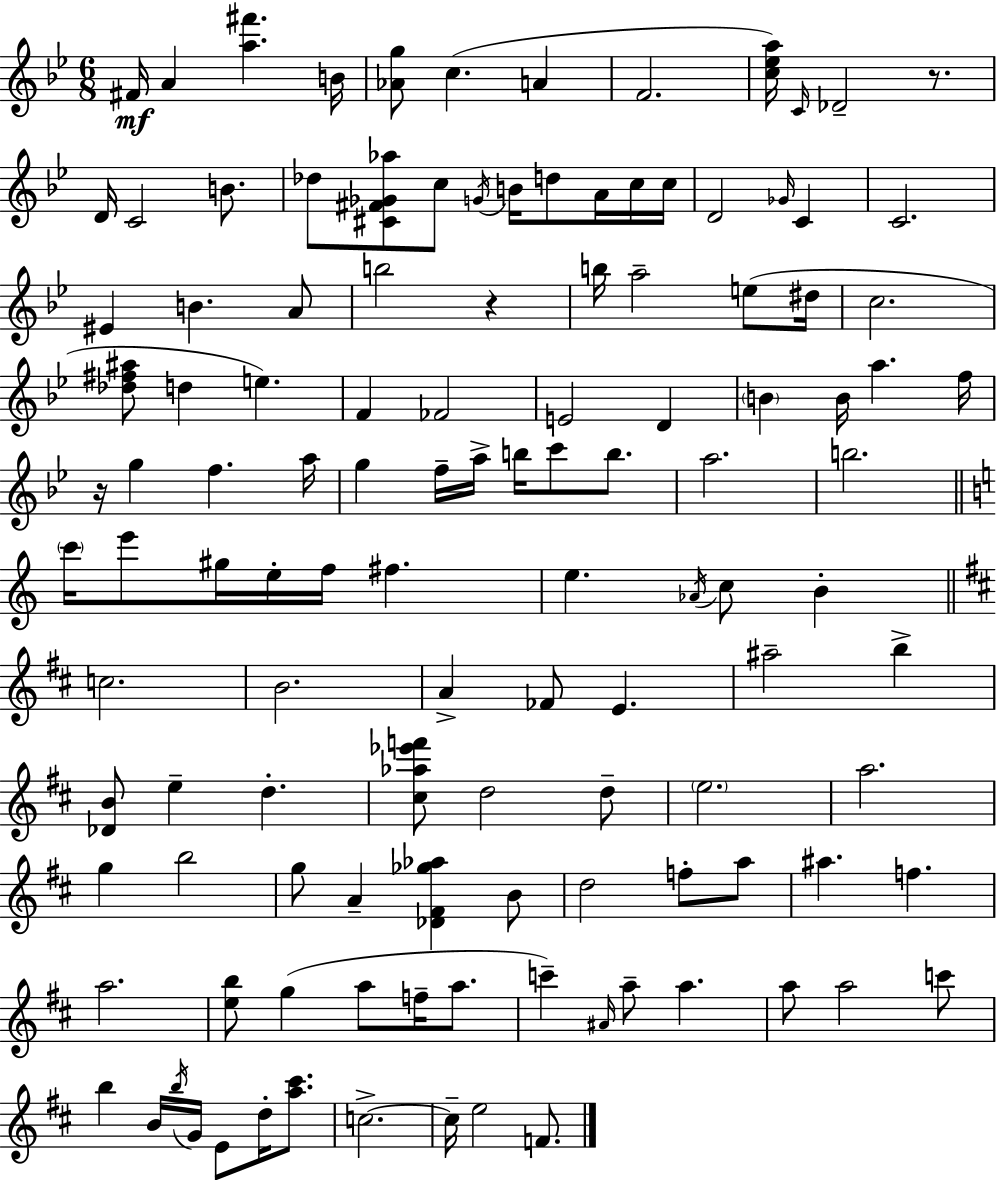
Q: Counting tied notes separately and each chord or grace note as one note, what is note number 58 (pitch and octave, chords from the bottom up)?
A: B5